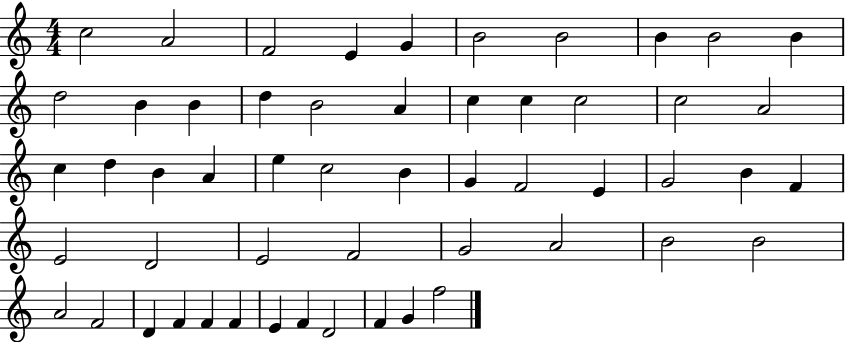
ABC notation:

X:1
T:
M:4/4
L:1/8
K:C
c4 A4 | F4 E2 G2 | B4 B4 | B2 B4 B2 |
d4 B2 B2 | d2 B4 A2 | c2 c2 c4 | c4 A4 |
c2 d2 B2 A2 | e2 c4 B2 | G2 F4 E2 | G4 B2 F2 |
E4 D4 | E4 F4 | G4 A4 | B4 B4 |
A4 F4 | D2 F2 F2 F2 | E2 F2 D4 | F2 G2 f4 |]